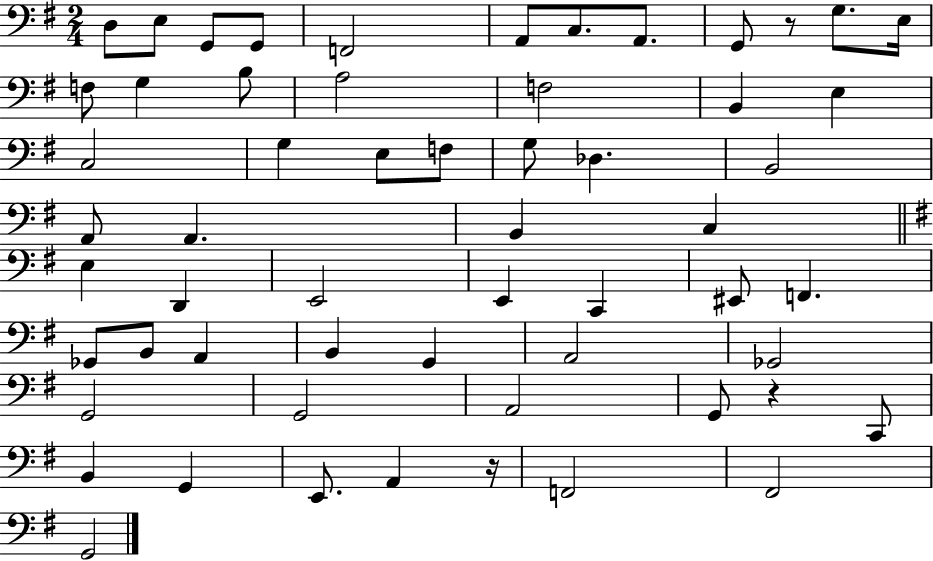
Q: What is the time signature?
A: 2/4